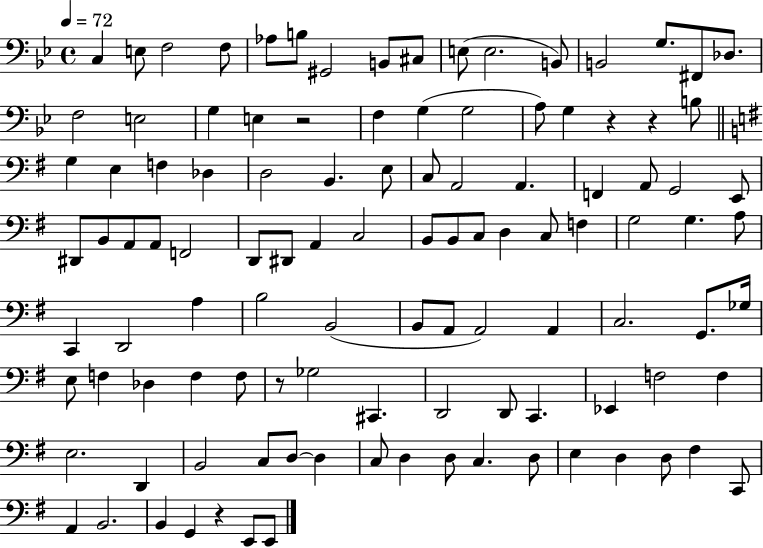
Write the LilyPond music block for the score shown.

{
  \clef bass
  \time 4/4
  \defaultTimeSignature
  \key bes \major
  \tempo 4 = 72
  c4 e8 f2 f8 | aes8 b8 gis,2 b,8 cis8 | e8( e2. b,8) | b,2 g8. fis,8 des8. | \break f2 e2 | g4 e4 r2 | f4 g4( g2 | a8) g4 r4 r4 b8 | \break \bar "||" \break \key g \major g4 e4 f4 des4 | d2 b,4. e8 | c8 a,2 a,4. | f,4 a,8 g,2 e,8 | \break dis,8 b,8 a,8 a,8 f,2 | d,8 dis,8 a,4 c2 | b,8 b,8 c8 d4 c8 f4 | g2 g4. a8 | \break c,4 d,2 a4 | b2 b,2( | b,8 a,8 a,2) a,4 | c2. g,8. ges16 | \break e8 f4 des4 f4 f8 | r8 ges2 cis,4. | d,2 d,8 c,4. | ees,4 f2 f4 | \break e2. d,4 | b,2 c8 d8~ d4 | c8 d4 d8 c4. d8 | e4 d4 d8 fis4 c,8 | \break a,4 b,2. | b,4 g,4 r4 e,8 e,8 | \bar "|."
}